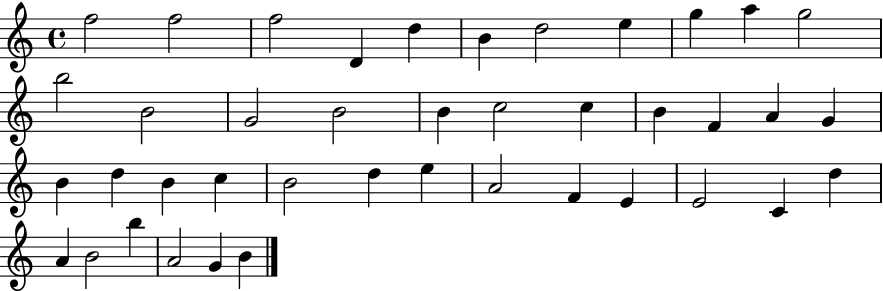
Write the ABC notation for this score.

X:1
T:
M:C
L:1/8
K:C
f4 f4 | f4 D2 d2 | B2 d4 e2 | g2 a2 g4 |
b4 B4 | G4 B4 | B2 c4 c2 | B2 F2 A2 G2 |
B2 d2 B2 c2 | B4 d2 e2 | A4 F2 E2 | E4 C2 d2 |
A2 B4 b2 | A4 G2 B2 |]